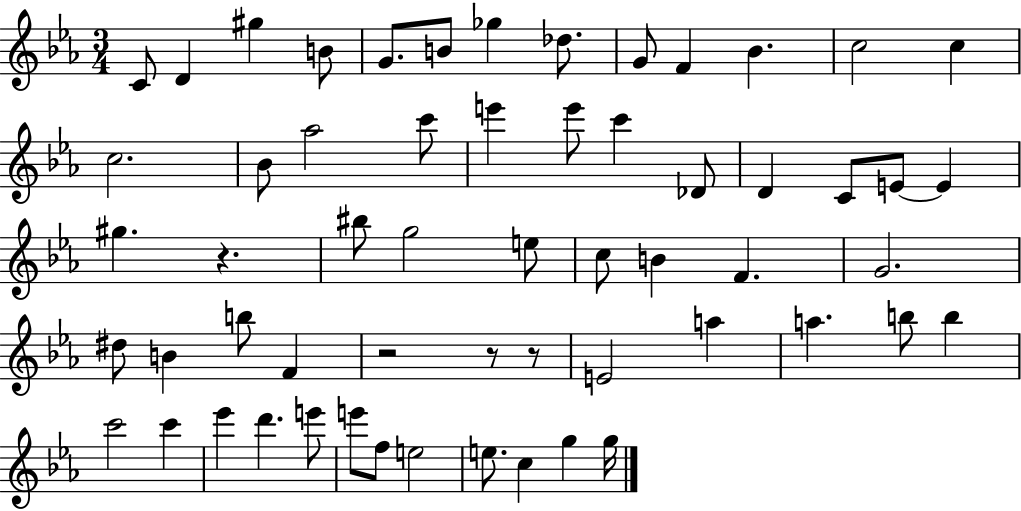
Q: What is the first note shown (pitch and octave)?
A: C4